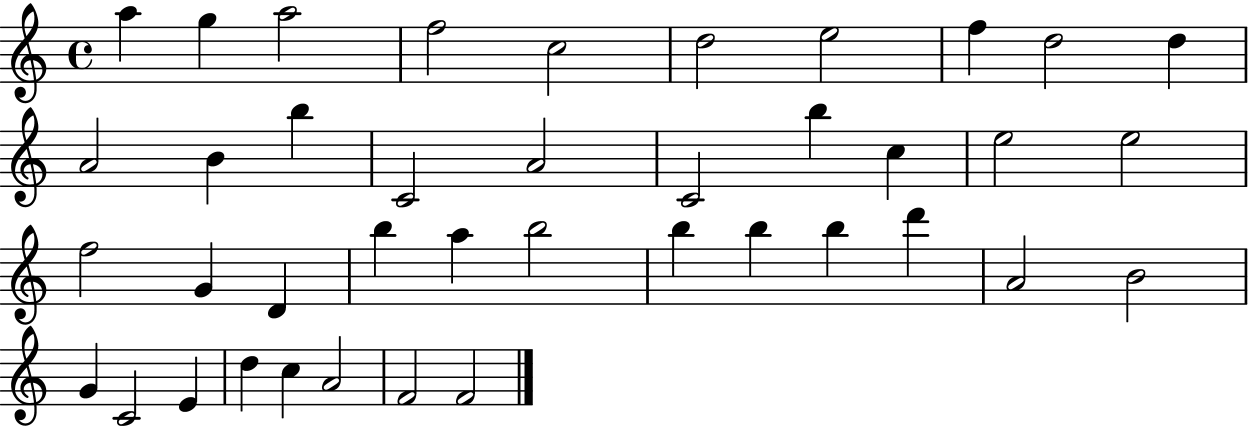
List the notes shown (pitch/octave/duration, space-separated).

A5/q G5/q A5/h F5/h C5/h D5/h E5/h F5/q D5/h D5/q A4/h B4/q B5/q C4/h A4/h C4/h B5/q C5/q E5/h E5/h F5/h G4/q D4/q B5/q A5/q B5/h B5/q B5/q B5/q D6/q A4/h B4/h G4/q C4/h E4/q D5/q C5/q A4/h F4/h F4/h